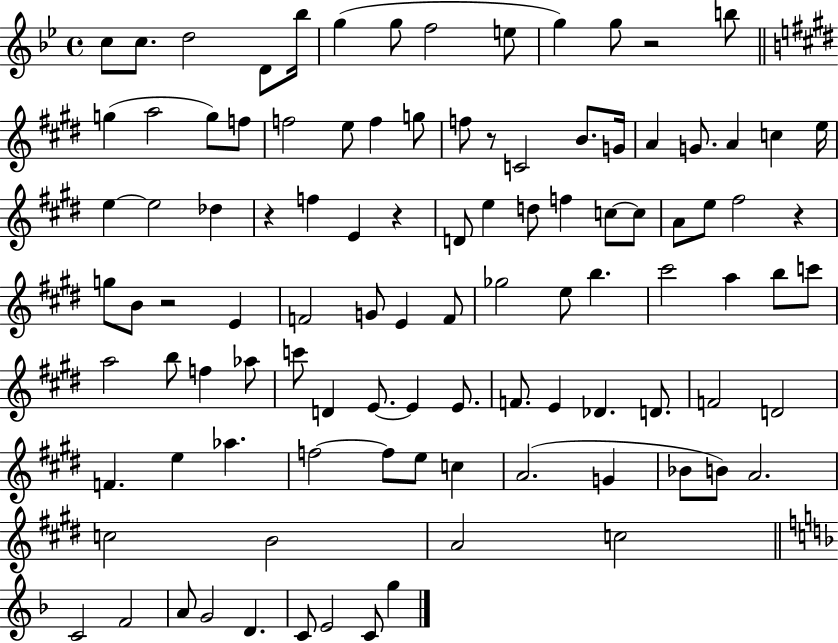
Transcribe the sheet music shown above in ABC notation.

X:1
T:
M:C
L:1/8
K:Bb
c c3/2 d4 D b/2 | (g2 g f4 =e | g2) g z4 =b ||
K:E
(=g2 a4 =g) =f | =f4 e =f2 =g | =f z =C4 B3/2 =G/2 | A2 =G3/2 A2 =c2 e/2 |
e2- e4 _d2 | z2 =f2 E2 z2 | =D e2 =d =f2 =c- =c | A e f4 z2 |
=g B z4 E2 | =F4 =G E2 =F | _g4 e b3 | c'4 a2 b =c' |
a4 b =f2 _a | =c' =D2 E3/2- E2 E3/2 | =F3/2 E2 _D3 =D3/2 | =F4 =D4 |
=F3 e2 _a3 | =f4- =f e =c2 | (A6 =G2 | _B =B) A6 |
=c4 B4 | A4 =c4 ||
K:Dm
C4 F4 | A G4 D3 | C E4 C g2 |]